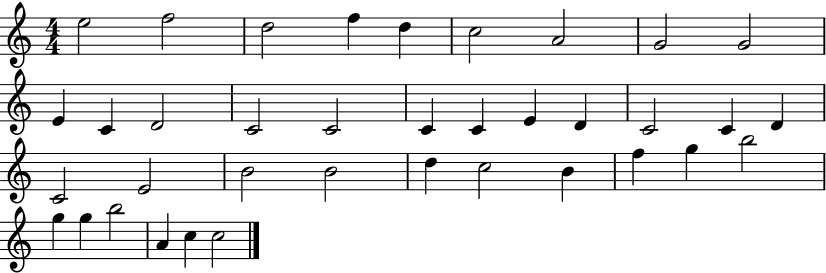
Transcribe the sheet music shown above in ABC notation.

X:1
T:
M:4/4
L:1/8
K:C
e4 f4 | d4 f2 d2 | c4 A4 | G4 G4 |
E2 C2 D4 | C4 C4 | C2 C2 E2 D2 | C4 C2 D2 |
C4 E4 | B4 B4 | d2 c4 B2 | f2 g2 b4 |
g2 g2 b4 | A2 c2 c4 |]